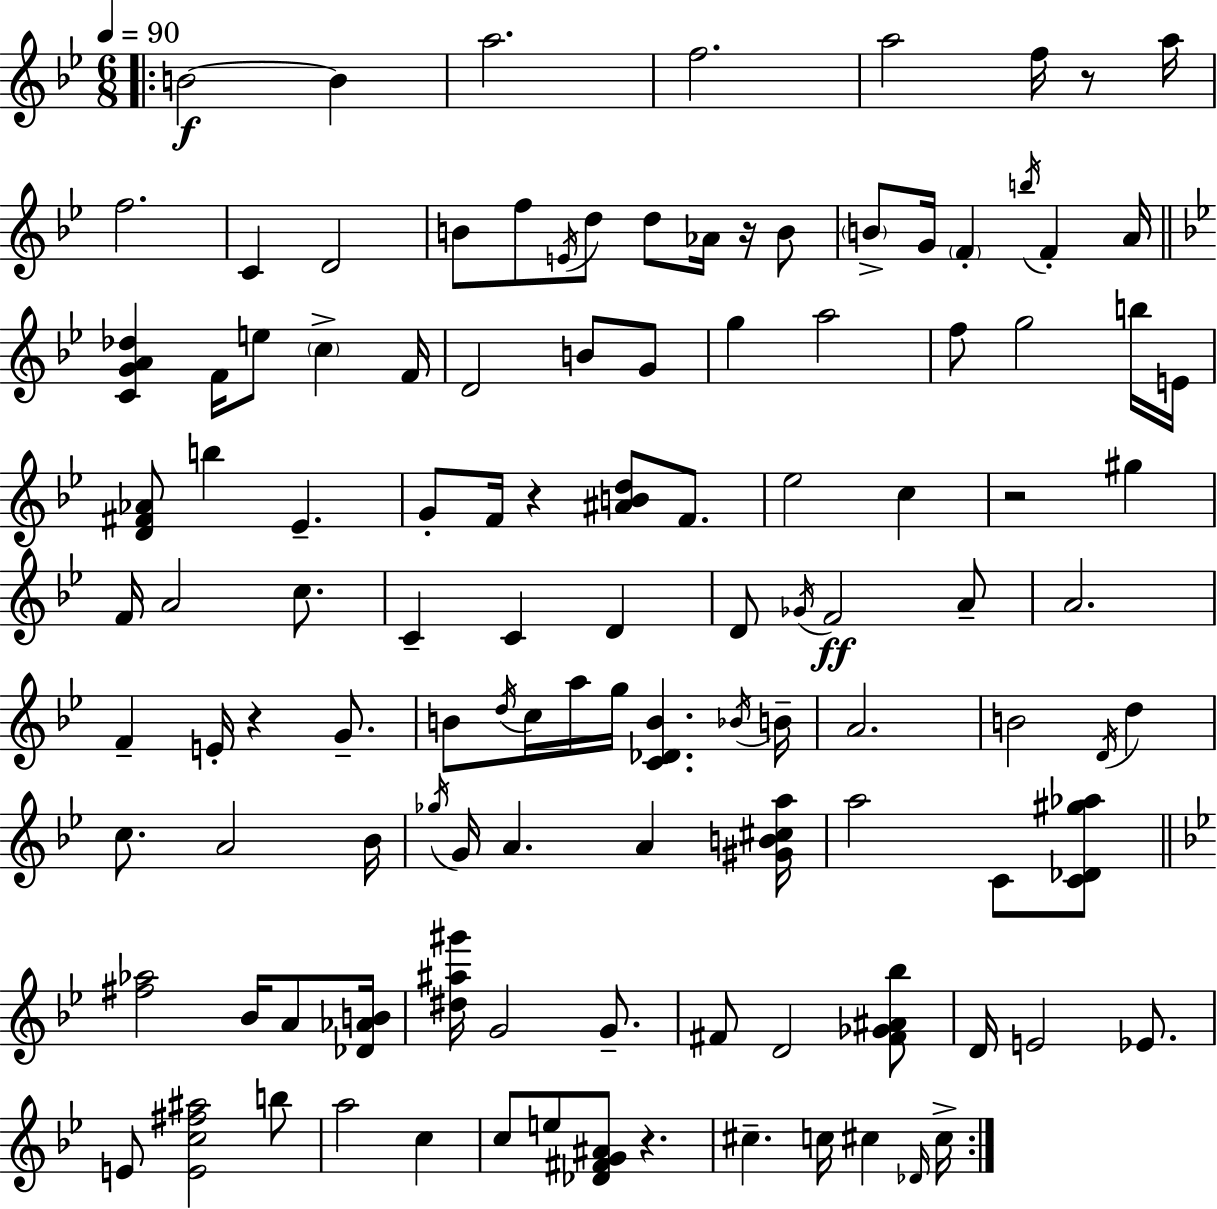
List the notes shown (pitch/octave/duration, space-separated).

B4/h B4/q A5/h. F5/h. A5/h F5/s R/e A5/s F5/h. C4/q D4/h B4/e F5/e {E4/s} D5/e D5/e Ab4/s R/s B4/e B4/e G4/s F4/q {B5/s} F4/q A4/s [C4,G4,A4,Db5]/q F4/s E5/e C5/q F4/s D4/h B4/e G4/e G5/q A5/h F5/e G5/h B5/s E4/s [D4,F#4,Ab4]/e B5/q Eb4/q. G4/e F4/s R/q [A#4,B4,D5]/e F4/e. Eb5/h C5/q R/h G#5/q F4/s A4/h C5/e. C4/q C4/q D4/q D4/e {Gb4/s} F4/h A4/e A4/h. F4/q E4/s R/q G4/e. B4/e {D5/s} C5/s A5/s G5/s [C4,Db4,B4]/q. {Bb4/s} B4/s A4/h. B4/h {D4/s} D5/q C5/e. A4/h Bb4/s {Gb5/s} G4/s A4/q. A4/q [G#4,B4,C#5,A5]/s A5/h C4/e [C4,Db4,G#5,Ab5]/e [F#5,Ab5]/h Bb4/s A4/e [Db4,Ab4,B4]/s [D#5,A#5,G#6]/s G4/h G4/e. F#4/e D4/h [F#4,Gb4,A#4,Bb5]/e D4/s E4/h Eb4/e. E4/e [E4,C5,F#5,A#5]/h B5/e A5/h C5/q C5/e E5/e [Db4,F#4,G4,A#4]/e R/q. C#5/q. C5/s C#5/q {Db4/s} C#5/s